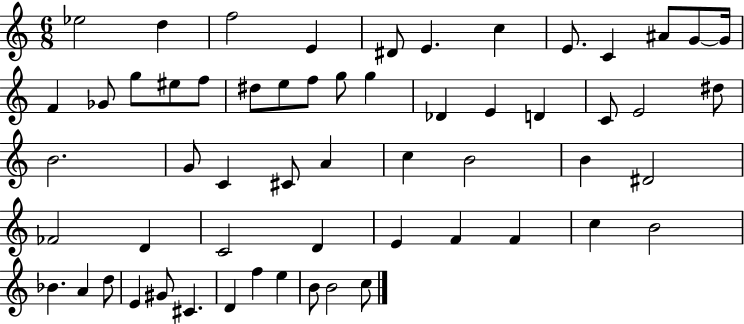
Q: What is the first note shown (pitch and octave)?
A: Eb5